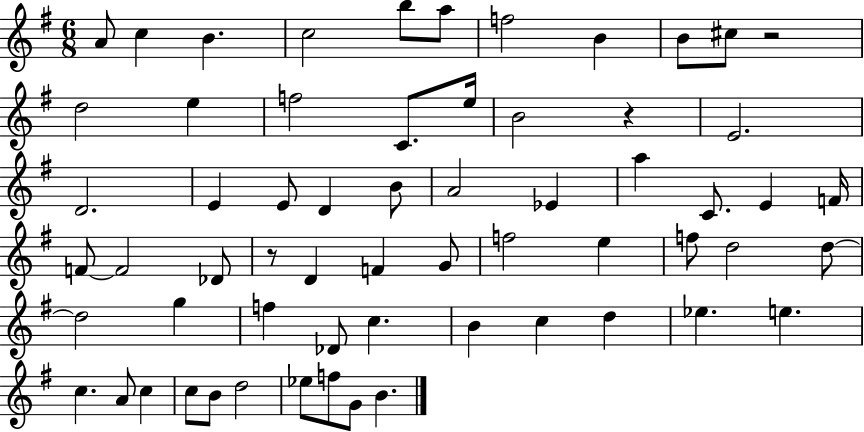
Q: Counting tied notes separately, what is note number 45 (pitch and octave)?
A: B4